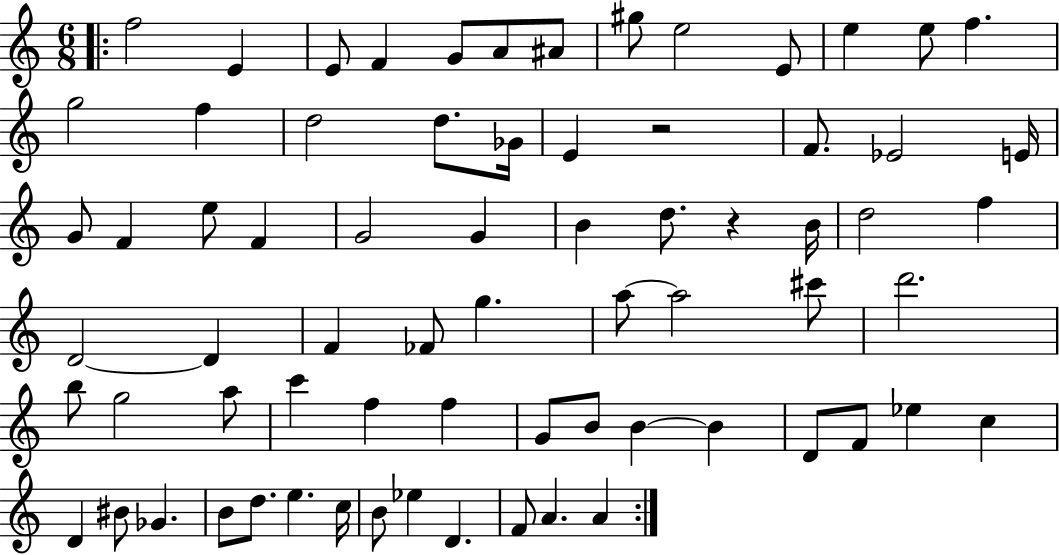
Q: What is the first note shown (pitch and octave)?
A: F5